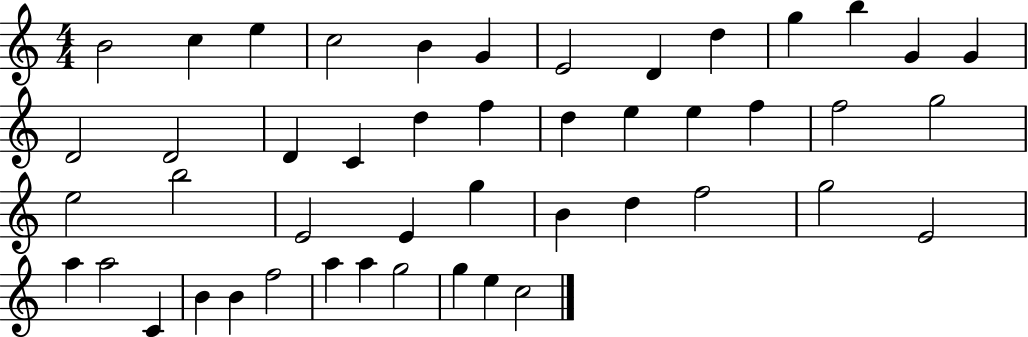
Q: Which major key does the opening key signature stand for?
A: C major